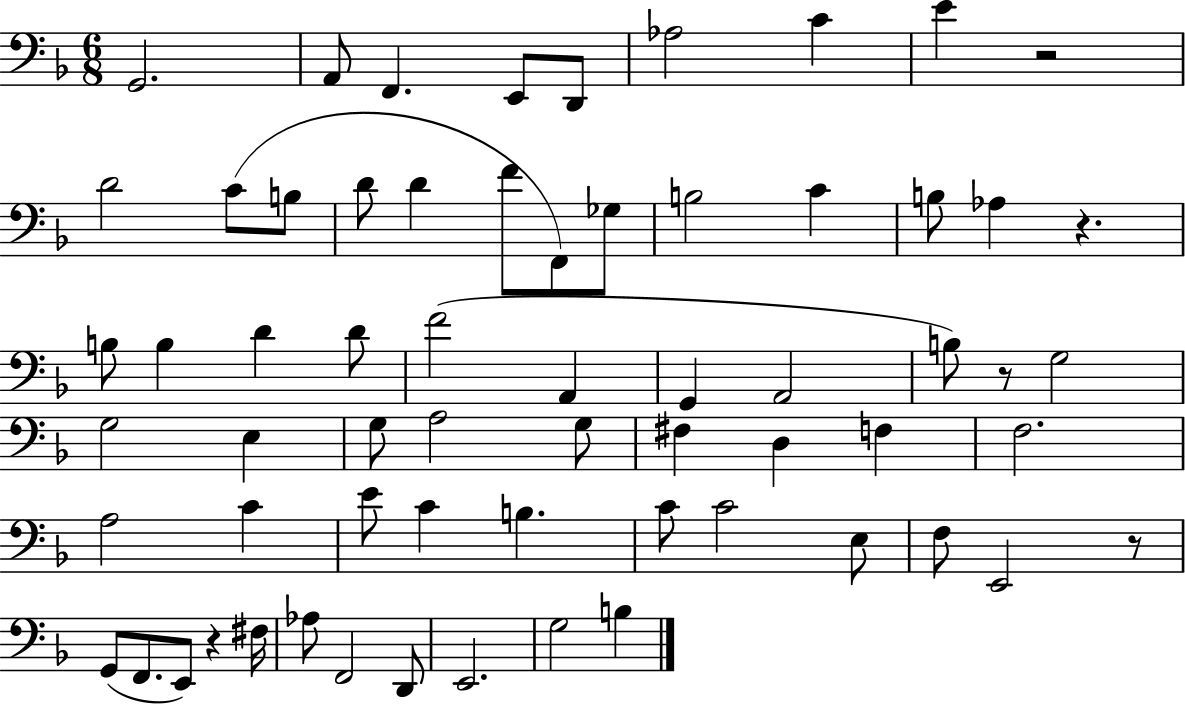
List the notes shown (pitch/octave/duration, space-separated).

G2/h. A2/e F2/q. E2/e D2/e Ab3/h C4/q E4/q R/h D4/h C4/e B3/e D4/e D4/q F4/e F2/e Gb3/e B3/h C4/q B3/e Ab3/q R/q. B3/e B3/q D4/q D4/e F4/h A2/q G2/q A2/h B3/e R/e G3/h G3/h E3/q G3/e A3/h G3/e F#3/q D3/q F3/q F3/h. A3/h C4/q E4/e C4/q B3/q. C4/e C4/h E3/e F3/e E2/h R/e G2/e F2/e. E2/e R/q F#3/s Ab3/e F2/h D2/e E2/h. G3/h B3/q